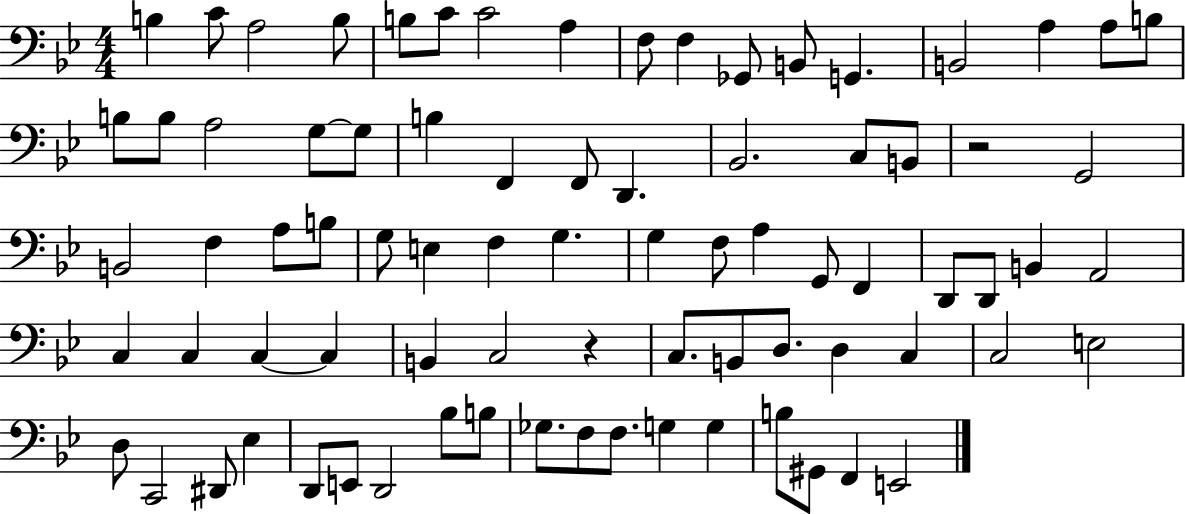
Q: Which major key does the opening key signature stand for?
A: Bb major